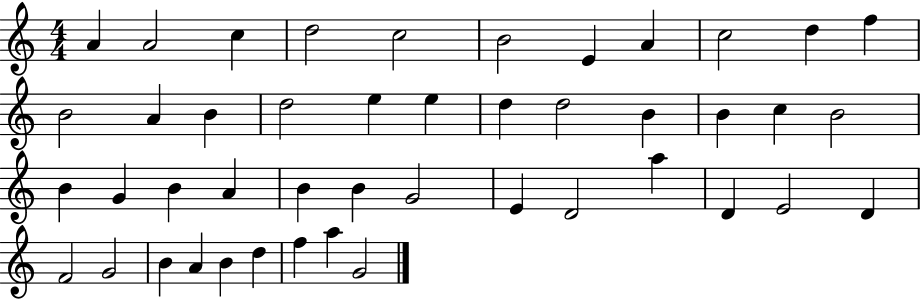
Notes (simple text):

A4/q A4/h C5/q D5/h C5/h B4/h E4/q A4/q C5/h D5/q F5/q B4/h A4/q B4/q D5/h E5/q E5/q D5/q D5/h B4/q B4/q C5/q B4/h B4/q G4/q B4/q A4/q B4/q B4/q G4/h E4/q D4/h A5/q D4/q E4/h D4/q F4/h G4/h B4/q A4/q B4/q D5/q F5/q A5/q G4/h